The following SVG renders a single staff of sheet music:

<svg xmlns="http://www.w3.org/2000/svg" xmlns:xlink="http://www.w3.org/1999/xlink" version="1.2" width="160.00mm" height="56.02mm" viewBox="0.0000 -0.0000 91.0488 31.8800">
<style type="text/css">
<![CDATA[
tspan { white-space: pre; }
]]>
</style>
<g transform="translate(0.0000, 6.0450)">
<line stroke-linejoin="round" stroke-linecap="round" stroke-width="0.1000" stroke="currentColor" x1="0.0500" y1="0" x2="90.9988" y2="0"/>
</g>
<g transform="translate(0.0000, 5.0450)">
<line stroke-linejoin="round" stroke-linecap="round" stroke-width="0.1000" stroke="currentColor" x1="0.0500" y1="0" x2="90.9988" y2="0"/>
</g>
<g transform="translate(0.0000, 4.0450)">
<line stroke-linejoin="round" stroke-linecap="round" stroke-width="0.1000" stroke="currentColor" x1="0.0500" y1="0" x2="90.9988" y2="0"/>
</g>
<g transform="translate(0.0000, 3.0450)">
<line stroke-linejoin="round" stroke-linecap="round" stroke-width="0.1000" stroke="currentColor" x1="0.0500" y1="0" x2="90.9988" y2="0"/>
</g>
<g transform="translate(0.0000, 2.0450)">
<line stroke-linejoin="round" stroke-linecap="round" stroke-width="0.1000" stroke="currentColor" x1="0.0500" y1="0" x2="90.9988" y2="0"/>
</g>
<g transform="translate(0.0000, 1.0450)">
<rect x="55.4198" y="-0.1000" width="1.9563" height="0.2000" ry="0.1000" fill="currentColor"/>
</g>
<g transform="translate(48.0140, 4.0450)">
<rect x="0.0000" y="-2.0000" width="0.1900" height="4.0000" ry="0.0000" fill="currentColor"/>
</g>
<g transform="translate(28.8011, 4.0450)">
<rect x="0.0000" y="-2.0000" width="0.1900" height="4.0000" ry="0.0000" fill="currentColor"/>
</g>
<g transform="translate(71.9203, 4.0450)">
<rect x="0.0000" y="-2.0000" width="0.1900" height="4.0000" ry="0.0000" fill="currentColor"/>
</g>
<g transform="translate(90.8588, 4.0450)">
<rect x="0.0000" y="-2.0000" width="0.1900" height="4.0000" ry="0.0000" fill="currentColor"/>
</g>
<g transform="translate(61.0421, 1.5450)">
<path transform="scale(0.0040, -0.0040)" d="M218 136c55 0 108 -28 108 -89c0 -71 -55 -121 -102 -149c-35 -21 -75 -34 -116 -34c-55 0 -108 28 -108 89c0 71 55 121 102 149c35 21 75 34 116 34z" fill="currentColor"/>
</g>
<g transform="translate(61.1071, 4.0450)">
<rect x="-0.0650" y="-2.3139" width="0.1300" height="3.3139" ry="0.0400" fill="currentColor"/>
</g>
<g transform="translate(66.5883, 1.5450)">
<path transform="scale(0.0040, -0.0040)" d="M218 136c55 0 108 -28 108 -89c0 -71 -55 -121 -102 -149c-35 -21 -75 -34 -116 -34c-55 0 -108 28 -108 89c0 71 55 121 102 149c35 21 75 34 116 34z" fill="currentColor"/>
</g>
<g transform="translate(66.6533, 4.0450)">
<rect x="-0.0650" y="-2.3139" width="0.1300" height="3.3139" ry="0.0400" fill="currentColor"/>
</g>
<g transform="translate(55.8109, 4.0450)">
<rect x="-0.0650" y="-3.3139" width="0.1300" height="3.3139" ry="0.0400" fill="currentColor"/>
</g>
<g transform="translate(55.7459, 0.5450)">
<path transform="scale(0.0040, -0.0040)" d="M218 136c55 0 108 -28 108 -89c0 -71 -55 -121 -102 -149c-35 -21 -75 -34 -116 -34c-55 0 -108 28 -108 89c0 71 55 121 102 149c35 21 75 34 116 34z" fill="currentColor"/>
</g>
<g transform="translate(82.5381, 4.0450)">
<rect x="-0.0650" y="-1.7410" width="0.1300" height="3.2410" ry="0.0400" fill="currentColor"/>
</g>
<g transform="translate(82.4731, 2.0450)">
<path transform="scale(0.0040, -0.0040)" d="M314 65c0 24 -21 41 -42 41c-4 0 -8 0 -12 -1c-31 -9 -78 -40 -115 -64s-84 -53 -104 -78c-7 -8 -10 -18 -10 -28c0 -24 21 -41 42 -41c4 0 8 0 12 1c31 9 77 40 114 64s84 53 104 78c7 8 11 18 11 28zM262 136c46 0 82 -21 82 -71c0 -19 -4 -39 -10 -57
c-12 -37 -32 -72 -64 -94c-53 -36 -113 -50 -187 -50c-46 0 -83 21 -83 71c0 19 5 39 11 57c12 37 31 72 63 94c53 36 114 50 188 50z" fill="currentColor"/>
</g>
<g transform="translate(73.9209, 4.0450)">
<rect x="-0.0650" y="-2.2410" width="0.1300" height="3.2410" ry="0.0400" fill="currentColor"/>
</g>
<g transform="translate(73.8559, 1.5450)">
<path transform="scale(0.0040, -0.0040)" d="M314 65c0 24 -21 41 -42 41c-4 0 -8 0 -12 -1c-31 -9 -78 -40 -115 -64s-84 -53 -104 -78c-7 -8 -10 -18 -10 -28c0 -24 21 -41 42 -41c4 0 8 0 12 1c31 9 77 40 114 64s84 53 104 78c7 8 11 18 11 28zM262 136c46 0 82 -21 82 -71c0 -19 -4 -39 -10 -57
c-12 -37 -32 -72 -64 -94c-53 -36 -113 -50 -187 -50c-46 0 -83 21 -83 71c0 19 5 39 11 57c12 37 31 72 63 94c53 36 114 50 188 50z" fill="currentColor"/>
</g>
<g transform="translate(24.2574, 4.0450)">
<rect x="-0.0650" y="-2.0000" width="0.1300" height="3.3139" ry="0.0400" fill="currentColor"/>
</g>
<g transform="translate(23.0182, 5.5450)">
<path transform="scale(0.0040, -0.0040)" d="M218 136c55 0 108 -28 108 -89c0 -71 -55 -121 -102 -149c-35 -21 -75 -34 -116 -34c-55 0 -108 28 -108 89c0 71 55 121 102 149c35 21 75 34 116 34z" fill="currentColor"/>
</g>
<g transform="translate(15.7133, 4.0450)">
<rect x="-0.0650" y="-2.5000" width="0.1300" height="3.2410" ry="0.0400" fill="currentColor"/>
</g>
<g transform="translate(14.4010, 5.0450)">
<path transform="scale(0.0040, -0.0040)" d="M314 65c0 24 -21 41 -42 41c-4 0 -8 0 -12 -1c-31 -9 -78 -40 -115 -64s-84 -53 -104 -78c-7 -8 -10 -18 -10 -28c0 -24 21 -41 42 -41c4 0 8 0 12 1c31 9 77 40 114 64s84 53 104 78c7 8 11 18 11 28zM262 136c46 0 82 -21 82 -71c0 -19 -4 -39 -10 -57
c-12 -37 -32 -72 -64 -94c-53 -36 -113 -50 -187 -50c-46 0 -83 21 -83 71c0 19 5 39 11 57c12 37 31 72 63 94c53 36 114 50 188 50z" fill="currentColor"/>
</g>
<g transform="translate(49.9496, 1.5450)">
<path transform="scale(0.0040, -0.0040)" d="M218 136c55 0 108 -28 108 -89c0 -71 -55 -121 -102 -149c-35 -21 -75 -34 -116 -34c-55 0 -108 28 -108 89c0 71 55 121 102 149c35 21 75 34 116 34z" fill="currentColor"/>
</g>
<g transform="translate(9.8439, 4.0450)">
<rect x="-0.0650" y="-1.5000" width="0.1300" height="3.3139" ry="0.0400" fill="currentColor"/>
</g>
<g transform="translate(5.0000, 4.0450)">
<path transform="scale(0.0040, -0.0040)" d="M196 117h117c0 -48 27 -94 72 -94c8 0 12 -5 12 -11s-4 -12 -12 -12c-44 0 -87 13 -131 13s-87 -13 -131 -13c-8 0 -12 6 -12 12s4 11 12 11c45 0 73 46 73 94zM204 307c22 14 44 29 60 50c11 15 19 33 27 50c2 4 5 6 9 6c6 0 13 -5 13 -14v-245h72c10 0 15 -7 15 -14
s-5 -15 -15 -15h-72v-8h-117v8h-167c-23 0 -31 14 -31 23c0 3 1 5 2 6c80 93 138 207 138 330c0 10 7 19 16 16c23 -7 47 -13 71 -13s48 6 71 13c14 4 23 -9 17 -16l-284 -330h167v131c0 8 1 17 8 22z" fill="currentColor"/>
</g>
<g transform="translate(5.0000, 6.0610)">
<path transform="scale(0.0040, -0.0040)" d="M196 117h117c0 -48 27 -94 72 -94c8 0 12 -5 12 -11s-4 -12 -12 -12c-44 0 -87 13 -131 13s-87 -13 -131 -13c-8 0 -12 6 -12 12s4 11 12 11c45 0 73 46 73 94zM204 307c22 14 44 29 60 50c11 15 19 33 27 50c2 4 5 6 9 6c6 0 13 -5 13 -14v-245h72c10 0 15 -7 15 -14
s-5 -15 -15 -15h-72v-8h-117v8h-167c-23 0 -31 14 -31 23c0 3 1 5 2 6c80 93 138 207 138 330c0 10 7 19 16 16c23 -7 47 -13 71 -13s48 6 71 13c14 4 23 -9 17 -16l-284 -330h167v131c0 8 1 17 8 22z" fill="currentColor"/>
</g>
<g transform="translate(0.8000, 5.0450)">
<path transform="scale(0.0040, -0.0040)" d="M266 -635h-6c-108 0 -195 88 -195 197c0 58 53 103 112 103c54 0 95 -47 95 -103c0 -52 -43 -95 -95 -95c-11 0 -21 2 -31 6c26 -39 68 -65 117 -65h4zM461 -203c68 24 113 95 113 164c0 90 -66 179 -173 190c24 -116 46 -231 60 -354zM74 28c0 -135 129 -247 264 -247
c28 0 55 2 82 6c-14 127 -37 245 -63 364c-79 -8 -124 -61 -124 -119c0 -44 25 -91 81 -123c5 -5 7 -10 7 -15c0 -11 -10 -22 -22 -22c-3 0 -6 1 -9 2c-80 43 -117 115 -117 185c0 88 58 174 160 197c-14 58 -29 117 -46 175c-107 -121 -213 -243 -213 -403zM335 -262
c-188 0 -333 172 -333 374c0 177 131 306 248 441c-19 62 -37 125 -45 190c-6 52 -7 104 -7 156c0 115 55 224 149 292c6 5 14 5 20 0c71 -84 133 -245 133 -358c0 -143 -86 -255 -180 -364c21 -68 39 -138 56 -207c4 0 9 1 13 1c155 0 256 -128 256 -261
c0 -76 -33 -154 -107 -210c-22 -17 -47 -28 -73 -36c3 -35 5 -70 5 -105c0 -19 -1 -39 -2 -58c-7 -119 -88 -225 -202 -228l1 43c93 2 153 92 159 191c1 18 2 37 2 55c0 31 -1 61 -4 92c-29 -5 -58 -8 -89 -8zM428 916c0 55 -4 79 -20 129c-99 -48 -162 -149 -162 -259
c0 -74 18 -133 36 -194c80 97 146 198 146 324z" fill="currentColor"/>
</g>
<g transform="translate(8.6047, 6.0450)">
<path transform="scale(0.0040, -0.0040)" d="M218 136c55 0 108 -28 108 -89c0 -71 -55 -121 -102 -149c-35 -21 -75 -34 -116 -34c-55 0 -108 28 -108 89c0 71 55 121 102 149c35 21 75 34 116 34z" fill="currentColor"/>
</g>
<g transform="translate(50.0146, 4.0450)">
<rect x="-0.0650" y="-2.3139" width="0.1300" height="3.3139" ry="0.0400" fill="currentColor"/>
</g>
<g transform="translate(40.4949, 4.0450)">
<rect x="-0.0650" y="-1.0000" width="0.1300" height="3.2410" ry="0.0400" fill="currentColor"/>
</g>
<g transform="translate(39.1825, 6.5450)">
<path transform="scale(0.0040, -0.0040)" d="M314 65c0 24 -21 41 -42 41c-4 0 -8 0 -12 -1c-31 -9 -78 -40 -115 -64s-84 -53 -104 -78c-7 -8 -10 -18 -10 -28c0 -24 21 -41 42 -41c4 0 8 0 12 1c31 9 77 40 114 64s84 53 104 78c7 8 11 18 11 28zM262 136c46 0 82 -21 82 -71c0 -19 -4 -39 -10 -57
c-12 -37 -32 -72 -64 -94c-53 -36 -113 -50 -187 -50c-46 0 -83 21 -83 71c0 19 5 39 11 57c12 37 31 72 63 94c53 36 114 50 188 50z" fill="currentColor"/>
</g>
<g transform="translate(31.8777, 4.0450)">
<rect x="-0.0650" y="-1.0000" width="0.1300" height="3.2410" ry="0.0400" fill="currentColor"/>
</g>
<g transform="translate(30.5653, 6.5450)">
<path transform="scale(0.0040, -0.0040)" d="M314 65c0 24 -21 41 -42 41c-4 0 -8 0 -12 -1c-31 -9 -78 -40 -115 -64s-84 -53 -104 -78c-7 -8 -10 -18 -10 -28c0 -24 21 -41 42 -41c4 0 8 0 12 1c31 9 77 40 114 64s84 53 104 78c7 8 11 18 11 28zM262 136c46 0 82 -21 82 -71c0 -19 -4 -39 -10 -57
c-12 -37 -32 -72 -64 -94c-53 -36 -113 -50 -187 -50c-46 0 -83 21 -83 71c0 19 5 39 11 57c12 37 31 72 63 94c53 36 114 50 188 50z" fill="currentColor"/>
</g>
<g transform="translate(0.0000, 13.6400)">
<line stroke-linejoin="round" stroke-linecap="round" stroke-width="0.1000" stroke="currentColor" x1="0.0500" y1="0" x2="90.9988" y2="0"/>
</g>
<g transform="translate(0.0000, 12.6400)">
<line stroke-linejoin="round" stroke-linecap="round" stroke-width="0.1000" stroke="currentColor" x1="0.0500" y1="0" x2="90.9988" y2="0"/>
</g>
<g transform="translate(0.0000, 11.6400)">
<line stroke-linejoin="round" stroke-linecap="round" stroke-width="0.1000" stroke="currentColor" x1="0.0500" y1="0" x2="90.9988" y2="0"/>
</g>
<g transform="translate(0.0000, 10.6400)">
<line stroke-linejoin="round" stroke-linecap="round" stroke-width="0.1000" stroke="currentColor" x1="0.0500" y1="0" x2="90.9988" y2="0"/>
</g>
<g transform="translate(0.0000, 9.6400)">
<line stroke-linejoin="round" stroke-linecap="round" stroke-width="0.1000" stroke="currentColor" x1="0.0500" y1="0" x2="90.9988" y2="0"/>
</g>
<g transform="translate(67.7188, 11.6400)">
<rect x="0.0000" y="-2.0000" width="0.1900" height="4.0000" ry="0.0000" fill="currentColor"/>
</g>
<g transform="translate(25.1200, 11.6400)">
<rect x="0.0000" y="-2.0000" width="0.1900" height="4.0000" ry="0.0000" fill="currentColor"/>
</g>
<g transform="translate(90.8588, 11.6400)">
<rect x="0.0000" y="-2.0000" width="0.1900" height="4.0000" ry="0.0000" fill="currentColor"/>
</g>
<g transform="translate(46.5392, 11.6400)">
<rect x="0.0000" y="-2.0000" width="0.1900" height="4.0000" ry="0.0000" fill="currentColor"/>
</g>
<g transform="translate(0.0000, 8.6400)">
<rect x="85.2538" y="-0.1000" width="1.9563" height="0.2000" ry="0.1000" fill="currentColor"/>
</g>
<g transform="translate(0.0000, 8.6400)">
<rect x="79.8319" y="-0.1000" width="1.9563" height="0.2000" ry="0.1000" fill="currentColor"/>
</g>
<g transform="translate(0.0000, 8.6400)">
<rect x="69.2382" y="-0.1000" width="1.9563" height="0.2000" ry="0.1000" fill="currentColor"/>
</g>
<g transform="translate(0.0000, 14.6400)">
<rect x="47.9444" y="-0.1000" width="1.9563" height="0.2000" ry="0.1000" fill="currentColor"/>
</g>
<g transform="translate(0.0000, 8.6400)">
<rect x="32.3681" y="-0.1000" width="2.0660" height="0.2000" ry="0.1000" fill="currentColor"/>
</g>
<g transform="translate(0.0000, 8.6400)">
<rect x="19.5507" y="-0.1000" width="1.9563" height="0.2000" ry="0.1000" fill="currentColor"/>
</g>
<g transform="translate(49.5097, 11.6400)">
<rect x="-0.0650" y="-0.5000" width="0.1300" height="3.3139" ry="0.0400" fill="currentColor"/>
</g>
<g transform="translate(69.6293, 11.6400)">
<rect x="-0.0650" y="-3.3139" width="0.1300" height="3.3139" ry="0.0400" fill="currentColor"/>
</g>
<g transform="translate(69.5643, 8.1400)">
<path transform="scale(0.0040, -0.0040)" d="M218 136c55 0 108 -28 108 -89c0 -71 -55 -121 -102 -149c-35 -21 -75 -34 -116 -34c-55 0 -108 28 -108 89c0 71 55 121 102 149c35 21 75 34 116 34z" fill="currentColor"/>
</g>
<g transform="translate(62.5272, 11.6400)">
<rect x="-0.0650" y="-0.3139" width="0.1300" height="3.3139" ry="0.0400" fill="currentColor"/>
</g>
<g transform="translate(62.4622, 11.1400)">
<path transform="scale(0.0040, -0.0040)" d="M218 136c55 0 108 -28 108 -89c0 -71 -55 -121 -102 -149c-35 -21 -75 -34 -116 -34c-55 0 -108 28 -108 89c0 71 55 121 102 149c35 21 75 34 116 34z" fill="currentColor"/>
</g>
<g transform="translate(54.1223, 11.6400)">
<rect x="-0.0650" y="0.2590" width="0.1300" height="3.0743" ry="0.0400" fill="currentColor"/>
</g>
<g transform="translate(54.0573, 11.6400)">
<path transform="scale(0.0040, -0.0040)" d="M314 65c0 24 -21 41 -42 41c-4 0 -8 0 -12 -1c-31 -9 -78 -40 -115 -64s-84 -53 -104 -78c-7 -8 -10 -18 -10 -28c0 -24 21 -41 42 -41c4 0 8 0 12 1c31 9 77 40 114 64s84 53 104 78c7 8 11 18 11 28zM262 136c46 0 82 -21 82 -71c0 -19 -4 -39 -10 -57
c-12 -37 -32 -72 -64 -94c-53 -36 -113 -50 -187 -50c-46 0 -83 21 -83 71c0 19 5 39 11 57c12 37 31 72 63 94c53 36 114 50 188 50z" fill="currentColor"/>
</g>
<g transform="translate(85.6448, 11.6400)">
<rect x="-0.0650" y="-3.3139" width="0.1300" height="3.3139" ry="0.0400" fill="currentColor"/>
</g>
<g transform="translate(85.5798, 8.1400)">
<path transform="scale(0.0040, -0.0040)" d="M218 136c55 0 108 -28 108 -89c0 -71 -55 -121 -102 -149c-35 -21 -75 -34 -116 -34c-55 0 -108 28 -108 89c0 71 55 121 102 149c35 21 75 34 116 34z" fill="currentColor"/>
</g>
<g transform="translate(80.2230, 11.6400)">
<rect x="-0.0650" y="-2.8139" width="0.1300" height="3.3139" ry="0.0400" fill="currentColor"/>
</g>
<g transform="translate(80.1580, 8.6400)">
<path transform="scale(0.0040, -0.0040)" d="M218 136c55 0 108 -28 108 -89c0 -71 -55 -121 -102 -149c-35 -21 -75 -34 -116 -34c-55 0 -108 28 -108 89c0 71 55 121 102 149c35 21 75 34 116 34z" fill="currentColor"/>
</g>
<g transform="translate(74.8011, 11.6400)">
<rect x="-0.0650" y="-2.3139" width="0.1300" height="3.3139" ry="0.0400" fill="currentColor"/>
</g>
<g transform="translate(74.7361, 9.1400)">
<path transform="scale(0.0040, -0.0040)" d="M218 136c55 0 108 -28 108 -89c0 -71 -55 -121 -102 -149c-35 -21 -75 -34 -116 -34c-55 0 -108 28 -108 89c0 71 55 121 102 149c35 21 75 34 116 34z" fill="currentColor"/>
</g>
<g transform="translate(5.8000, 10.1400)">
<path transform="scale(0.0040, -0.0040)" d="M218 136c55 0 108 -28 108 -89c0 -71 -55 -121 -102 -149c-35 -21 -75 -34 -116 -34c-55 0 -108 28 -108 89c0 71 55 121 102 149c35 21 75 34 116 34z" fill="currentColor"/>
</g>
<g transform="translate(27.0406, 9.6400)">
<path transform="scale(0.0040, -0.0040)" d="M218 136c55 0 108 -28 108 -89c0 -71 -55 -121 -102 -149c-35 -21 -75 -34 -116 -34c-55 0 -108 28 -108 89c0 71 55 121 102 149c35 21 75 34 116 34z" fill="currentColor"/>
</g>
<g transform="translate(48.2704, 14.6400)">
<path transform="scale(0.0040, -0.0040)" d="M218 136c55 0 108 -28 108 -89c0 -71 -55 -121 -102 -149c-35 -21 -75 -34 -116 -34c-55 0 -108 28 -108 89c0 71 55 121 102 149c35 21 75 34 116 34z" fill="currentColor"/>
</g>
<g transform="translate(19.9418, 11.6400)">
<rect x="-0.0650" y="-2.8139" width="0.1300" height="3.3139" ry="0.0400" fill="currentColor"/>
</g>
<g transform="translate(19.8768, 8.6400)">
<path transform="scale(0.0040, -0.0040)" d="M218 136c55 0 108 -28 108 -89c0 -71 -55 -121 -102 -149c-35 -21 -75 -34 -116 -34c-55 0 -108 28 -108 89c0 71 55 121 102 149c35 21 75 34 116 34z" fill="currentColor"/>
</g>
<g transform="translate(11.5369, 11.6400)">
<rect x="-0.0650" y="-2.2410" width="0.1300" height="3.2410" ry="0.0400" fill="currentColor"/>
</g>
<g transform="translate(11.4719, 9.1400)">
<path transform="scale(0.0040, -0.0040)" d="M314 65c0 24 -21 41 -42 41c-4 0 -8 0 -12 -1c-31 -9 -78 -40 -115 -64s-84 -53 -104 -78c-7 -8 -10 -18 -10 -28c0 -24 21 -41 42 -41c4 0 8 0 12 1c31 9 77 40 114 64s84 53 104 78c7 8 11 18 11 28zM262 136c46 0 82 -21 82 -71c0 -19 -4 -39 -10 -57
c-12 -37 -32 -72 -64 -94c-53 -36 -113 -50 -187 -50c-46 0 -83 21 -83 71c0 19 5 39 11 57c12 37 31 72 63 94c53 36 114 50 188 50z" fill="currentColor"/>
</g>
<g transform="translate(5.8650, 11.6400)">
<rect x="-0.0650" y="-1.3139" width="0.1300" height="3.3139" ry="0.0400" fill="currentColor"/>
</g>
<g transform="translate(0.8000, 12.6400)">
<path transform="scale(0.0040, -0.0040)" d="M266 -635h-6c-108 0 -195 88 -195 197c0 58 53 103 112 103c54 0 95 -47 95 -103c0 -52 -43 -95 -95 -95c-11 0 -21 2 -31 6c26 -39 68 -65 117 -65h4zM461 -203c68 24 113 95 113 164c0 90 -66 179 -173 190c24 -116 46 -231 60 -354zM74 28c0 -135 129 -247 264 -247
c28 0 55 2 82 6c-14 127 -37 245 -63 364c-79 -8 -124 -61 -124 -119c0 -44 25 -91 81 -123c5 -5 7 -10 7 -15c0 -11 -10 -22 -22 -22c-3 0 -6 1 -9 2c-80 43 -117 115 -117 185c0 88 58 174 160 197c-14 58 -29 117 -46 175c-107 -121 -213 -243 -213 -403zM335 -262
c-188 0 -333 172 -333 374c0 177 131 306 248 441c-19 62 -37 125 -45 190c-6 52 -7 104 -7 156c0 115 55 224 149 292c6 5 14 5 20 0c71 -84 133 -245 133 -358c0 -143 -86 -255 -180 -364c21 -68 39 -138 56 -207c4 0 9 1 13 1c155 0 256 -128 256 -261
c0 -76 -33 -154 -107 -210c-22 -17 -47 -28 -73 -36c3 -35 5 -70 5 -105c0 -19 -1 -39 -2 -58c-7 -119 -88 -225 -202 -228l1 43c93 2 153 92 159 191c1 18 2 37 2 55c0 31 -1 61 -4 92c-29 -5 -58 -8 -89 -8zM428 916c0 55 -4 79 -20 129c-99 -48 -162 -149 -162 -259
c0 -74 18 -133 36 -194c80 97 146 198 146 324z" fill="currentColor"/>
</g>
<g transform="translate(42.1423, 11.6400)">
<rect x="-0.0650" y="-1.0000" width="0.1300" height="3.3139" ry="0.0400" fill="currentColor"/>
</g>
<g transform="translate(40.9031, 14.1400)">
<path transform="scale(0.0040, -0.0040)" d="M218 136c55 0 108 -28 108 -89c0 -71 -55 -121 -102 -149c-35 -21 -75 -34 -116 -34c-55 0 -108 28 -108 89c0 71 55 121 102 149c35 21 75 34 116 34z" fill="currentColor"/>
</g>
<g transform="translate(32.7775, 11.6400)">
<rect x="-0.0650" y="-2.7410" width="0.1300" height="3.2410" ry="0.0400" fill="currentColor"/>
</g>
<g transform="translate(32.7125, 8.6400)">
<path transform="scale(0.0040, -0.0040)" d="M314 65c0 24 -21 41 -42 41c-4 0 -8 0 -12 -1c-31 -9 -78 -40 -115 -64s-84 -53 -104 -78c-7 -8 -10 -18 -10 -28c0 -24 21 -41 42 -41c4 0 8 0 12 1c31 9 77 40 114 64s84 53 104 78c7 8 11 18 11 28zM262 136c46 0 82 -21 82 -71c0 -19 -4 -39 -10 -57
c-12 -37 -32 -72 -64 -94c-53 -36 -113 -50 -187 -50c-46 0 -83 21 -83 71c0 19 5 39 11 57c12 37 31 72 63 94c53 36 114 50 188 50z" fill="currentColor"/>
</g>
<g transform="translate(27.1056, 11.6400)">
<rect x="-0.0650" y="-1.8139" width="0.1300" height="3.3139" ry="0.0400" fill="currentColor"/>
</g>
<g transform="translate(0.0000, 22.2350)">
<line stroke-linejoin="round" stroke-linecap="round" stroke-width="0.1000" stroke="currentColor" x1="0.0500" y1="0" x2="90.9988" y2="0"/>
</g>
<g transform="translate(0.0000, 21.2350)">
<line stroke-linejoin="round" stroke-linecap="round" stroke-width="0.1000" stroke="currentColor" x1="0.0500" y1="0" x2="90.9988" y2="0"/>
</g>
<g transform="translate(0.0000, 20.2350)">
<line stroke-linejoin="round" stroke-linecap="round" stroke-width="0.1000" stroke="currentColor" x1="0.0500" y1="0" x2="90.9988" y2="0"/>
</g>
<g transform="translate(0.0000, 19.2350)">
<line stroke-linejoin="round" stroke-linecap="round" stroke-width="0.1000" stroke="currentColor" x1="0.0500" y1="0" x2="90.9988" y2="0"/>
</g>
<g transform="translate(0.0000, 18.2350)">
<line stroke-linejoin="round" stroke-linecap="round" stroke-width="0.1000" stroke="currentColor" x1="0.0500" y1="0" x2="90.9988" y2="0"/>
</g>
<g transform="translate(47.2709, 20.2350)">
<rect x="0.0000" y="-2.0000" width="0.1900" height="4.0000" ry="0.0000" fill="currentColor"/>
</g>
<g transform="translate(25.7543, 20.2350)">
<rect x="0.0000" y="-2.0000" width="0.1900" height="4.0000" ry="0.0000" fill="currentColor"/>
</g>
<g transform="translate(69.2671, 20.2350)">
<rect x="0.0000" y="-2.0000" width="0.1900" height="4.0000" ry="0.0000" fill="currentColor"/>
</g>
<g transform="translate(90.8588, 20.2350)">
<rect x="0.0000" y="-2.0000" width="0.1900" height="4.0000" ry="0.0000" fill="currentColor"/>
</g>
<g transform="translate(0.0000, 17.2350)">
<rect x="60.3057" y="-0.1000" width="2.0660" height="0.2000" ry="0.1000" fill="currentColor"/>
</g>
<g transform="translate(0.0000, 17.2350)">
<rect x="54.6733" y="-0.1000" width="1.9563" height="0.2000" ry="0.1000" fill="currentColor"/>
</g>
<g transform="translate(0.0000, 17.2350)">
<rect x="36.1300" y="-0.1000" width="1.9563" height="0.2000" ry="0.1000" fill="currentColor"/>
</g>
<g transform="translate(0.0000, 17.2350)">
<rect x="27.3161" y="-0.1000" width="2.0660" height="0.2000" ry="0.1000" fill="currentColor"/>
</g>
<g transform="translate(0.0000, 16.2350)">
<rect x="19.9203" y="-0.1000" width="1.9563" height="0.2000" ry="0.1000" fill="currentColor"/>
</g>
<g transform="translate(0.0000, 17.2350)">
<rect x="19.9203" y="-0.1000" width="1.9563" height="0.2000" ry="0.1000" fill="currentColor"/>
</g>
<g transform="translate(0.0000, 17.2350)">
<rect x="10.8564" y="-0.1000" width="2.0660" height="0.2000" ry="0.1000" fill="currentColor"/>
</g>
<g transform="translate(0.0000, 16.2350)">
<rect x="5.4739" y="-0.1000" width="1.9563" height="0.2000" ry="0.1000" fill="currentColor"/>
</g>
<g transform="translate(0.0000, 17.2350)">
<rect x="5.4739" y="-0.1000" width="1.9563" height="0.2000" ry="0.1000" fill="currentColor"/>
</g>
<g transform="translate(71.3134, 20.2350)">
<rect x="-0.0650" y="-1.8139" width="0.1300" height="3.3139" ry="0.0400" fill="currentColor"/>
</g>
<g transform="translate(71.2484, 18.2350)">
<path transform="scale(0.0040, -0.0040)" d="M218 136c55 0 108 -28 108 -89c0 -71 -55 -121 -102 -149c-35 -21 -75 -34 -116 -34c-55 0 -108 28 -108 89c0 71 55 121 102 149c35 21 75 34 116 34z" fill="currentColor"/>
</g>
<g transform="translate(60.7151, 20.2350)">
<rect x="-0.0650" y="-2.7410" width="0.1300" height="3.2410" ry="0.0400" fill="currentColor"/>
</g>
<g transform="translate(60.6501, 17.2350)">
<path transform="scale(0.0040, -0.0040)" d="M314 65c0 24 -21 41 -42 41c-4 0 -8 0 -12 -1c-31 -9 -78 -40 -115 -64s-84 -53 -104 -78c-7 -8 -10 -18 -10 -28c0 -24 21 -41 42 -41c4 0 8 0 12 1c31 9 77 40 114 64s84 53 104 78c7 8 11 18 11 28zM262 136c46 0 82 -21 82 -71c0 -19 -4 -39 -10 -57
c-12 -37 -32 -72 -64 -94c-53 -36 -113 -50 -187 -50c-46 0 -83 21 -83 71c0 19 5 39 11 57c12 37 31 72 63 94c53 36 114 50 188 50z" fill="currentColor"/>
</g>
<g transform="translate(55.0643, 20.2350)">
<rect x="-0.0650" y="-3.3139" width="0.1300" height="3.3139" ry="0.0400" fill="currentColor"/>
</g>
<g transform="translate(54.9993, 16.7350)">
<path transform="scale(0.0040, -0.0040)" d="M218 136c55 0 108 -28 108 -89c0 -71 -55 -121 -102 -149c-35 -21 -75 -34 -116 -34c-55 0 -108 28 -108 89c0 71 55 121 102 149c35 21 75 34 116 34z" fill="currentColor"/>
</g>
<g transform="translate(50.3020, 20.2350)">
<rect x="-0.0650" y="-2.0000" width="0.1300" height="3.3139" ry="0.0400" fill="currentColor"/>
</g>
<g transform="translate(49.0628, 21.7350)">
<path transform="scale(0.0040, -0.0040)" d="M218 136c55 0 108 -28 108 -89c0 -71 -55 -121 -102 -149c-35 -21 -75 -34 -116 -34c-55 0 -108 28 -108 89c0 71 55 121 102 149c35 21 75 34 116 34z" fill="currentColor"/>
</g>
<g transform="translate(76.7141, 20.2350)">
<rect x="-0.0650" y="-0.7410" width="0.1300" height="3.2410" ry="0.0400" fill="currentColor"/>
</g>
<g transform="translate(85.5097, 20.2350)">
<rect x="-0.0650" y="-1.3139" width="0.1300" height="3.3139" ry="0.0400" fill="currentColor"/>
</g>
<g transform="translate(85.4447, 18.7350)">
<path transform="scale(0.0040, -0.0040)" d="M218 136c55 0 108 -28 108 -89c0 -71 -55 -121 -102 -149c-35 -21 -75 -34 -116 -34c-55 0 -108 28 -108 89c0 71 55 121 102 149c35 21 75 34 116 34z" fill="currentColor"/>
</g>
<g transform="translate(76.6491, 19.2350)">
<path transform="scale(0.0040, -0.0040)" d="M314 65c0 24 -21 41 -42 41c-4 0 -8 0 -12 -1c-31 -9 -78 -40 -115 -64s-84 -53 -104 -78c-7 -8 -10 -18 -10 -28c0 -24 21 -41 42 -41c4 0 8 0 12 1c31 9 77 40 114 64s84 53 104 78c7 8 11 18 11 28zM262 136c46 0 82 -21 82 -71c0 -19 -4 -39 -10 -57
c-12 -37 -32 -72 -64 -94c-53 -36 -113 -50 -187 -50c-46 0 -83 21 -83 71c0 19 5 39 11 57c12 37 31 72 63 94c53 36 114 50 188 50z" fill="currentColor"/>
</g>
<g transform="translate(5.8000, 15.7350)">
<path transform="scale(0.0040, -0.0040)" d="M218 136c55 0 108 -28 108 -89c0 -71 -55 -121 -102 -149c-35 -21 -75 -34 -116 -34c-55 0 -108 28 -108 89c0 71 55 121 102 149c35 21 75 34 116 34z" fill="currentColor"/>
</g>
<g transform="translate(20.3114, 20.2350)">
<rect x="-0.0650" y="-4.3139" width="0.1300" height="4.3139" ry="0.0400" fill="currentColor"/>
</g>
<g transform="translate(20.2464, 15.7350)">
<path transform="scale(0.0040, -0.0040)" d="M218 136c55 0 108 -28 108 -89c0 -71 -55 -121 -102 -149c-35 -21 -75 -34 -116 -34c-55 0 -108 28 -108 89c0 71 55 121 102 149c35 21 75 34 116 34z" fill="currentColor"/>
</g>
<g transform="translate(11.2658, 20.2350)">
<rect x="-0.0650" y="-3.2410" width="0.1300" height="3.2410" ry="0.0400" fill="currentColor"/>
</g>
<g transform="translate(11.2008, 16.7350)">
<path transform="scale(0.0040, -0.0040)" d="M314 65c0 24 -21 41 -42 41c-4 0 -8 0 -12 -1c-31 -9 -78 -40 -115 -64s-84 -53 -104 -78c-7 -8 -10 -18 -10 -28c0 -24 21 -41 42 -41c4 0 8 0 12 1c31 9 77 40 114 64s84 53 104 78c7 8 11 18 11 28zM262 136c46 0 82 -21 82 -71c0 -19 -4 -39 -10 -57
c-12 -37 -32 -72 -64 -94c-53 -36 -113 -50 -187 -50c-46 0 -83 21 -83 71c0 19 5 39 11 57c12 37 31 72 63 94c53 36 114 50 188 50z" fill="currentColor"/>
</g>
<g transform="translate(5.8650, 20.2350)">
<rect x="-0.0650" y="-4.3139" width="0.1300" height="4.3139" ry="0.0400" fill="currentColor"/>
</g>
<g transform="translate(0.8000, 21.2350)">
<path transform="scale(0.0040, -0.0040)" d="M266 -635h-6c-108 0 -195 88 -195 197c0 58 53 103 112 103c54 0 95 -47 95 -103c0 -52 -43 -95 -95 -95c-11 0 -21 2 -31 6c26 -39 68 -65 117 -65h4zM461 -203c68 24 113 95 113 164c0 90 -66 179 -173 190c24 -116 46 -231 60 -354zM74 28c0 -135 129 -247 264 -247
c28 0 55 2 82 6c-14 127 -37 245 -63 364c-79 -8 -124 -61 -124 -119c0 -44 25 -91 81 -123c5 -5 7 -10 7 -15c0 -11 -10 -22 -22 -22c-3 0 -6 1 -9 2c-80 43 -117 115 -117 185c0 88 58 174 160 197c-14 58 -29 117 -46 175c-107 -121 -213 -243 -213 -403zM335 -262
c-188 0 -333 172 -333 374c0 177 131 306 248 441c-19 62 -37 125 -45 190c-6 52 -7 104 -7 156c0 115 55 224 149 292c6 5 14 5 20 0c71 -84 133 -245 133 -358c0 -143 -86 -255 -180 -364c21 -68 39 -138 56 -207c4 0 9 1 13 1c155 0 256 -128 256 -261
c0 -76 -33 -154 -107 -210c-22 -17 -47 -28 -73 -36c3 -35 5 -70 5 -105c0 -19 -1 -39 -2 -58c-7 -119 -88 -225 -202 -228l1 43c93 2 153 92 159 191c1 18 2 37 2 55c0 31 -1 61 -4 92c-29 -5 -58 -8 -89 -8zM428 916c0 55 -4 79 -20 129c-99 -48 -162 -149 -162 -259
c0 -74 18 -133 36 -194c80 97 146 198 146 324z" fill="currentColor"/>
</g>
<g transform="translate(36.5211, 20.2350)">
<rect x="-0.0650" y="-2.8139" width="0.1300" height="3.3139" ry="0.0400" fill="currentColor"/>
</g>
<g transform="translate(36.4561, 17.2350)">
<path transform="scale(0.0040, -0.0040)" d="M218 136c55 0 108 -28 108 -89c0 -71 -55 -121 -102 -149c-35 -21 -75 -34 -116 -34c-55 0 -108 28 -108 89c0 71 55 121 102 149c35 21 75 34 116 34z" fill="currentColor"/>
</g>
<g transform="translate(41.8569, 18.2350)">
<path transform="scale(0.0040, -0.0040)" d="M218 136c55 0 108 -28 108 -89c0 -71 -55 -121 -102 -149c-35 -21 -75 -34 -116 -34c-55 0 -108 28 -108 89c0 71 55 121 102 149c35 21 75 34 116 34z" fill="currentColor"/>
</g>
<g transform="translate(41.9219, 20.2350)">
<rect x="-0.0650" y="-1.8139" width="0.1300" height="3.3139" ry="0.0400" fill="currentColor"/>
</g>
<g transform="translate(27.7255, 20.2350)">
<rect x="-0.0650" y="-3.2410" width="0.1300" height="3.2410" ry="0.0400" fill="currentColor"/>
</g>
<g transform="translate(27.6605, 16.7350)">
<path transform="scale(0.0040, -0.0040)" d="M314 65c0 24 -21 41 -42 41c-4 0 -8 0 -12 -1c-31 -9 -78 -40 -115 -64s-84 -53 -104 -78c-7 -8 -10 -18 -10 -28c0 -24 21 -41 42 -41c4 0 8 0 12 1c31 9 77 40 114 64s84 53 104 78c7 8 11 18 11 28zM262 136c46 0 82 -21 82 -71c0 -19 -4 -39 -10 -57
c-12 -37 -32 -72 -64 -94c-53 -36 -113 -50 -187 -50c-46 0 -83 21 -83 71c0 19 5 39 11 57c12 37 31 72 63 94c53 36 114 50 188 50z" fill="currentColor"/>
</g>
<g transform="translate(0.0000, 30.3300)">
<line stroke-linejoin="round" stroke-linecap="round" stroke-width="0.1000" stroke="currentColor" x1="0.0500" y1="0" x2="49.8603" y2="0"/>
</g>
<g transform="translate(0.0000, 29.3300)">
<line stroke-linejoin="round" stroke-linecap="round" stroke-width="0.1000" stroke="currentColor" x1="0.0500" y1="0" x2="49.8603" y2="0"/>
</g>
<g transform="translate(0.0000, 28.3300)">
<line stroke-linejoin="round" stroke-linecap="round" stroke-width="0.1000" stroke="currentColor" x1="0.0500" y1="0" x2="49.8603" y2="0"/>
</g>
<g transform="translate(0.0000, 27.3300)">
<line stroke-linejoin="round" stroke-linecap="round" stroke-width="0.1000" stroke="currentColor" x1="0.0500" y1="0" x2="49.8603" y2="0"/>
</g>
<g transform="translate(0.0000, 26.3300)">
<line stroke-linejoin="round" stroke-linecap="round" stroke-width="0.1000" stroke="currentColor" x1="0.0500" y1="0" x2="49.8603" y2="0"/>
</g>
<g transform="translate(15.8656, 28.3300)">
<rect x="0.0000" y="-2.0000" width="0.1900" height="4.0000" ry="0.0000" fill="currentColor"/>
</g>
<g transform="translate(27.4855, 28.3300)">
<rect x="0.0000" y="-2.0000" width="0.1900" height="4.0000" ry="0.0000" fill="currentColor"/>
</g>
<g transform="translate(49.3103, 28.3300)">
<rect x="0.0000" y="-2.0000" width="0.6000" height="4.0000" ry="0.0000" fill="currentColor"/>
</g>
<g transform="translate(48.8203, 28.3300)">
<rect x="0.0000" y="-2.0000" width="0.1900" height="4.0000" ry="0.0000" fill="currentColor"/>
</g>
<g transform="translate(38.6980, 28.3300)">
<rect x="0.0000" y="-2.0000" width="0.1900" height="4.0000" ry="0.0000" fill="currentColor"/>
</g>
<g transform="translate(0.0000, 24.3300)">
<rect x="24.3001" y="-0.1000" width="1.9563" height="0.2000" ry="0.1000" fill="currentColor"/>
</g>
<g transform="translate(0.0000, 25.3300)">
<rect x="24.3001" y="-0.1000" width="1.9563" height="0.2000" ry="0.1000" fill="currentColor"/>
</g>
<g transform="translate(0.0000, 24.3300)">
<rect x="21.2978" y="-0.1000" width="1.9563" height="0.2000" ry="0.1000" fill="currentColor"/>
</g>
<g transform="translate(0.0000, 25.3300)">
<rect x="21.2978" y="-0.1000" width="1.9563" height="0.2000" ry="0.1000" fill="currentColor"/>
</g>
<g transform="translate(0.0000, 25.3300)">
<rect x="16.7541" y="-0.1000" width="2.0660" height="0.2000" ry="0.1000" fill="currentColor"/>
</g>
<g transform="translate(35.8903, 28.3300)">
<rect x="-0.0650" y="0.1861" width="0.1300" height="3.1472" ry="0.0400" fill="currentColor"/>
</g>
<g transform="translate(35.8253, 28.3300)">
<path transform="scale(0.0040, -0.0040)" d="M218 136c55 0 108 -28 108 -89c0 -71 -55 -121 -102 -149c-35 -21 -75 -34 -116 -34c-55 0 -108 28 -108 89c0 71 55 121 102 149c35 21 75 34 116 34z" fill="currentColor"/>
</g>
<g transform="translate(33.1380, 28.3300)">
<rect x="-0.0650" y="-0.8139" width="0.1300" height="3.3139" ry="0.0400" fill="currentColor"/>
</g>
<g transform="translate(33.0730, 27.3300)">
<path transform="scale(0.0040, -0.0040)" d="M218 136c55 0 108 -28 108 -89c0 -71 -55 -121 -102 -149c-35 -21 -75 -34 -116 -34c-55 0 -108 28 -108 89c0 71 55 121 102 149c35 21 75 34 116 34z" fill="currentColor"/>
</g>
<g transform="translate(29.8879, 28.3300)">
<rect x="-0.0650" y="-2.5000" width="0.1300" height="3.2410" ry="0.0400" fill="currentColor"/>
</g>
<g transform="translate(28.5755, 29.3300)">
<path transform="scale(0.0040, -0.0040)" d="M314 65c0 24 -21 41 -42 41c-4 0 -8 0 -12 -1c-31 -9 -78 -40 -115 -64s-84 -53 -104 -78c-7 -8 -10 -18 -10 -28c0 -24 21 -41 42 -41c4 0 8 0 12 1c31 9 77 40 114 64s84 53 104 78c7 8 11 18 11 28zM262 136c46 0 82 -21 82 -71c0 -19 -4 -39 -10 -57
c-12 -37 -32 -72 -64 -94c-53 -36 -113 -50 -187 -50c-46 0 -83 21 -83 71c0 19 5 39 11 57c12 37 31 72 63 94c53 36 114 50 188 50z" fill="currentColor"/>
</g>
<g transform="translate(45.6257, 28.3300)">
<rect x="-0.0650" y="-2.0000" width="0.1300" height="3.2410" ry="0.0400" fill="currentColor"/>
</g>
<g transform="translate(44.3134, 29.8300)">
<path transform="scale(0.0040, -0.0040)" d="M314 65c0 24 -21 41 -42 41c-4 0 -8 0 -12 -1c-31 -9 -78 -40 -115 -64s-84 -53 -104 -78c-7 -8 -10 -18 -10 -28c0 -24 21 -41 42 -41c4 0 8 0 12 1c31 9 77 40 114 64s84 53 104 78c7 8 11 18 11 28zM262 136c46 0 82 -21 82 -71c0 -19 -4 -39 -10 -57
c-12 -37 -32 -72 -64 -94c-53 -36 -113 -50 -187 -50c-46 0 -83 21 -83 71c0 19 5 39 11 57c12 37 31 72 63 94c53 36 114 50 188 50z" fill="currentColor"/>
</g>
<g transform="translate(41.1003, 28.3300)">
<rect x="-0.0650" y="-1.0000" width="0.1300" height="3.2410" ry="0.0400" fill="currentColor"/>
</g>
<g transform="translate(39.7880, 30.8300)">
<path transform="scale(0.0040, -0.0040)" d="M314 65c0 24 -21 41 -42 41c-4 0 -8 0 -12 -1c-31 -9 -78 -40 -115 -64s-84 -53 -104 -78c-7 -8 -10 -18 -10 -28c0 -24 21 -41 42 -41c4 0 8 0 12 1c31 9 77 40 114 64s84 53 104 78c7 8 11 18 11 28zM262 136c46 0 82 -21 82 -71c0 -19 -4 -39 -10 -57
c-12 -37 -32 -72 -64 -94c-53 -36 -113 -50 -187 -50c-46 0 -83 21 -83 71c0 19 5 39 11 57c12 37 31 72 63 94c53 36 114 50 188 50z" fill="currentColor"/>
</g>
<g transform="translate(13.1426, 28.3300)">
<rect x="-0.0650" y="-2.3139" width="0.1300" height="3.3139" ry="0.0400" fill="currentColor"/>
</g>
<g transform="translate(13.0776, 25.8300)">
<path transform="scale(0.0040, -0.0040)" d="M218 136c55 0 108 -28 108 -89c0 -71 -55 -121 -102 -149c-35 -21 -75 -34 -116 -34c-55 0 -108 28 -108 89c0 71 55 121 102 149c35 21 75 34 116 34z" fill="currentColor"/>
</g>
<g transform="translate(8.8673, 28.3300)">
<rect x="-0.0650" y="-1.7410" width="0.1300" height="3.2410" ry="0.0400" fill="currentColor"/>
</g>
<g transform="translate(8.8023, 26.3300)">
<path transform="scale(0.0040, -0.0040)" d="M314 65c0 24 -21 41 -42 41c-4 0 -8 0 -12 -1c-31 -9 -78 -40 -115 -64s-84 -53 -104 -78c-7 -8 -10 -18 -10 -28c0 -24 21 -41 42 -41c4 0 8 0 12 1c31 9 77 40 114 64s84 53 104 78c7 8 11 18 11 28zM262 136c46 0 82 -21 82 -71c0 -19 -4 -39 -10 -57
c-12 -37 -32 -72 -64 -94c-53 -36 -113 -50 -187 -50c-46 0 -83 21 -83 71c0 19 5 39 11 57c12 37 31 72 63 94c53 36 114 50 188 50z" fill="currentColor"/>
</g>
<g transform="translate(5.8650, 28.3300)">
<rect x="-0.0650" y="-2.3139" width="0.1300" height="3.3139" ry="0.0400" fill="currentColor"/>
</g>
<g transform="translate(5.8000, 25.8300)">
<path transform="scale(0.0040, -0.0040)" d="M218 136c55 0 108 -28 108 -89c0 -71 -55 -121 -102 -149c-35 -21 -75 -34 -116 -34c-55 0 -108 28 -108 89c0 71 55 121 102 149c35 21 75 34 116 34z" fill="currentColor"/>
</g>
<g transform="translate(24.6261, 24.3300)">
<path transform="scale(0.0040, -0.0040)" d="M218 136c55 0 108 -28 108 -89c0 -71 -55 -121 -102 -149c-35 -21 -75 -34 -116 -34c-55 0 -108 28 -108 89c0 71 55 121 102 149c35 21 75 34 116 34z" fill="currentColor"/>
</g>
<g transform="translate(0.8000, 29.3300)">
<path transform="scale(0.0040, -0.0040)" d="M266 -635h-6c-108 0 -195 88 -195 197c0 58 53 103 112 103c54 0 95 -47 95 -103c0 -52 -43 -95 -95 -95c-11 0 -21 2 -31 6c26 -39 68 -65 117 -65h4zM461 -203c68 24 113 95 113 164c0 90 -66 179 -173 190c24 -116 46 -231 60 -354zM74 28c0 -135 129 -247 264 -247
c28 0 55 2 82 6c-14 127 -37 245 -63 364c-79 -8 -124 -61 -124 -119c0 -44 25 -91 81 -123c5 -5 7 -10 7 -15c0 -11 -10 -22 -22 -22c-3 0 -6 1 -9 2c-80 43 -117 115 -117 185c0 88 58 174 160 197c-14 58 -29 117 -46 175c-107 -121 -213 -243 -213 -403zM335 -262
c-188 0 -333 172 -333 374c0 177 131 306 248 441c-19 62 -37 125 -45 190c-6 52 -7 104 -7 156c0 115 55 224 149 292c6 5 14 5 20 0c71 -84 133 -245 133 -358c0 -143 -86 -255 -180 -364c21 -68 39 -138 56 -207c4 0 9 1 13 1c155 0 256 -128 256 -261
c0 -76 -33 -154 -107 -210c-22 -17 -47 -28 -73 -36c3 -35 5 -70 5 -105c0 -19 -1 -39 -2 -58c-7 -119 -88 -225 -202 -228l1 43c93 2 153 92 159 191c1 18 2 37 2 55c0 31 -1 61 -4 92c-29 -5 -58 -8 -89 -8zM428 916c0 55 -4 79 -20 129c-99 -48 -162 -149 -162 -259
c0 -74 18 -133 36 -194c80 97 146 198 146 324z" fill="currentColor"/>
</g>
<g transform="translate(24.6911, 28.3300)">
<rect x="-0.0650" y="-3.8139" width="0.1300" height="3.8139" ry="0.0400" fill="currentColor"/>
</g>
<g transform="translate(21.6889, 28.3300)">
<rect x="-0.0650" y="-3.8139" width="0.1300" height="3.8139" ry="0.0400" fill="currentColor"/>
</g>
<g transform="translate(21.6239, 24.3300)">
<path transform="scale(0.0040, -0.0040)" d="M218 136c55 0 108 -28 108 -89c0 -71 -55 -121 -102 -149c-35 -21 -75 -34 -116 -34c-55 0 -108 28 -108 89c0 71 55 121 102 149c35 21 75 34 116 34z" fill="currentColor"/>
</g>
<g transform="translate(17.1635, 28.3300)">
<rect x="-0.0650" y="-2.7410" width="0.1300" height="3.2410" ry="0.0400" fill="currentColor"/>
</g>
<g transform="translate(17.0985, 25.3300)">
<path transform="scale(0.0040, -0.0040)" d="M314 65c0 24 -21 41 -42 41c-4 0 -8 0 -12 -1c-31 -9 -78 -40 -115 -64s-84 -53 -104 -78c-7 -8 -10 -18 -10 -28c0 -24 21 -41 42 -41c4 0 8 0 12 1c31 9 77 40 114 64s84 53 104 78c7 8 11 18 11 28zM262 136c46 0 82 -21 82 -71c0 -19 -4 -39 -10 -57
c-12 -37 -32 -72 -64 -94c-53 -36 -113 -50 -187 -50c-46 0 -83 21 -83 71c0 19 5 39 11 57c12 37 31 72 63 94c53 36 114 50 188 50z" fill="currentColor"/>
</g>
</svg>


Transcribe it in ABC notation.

X:1
T:
M:4/4
L:1/8
K:C
E2 G4 F2 | D4 D4 | g2 b2 g2 g2 | g4 f4 |
e2 g4 a2 | f2 a4 D2 | C2 B4 c2 | b2 g2 a2 b2 |
d'2 b4 d'2 | b4 a2 f2 | F2 b2 a4 | f2 d4 e2 |
g2 f4 g2 | a4 c'2 c'2 | G4 d2 B2 | D4 F4 |]